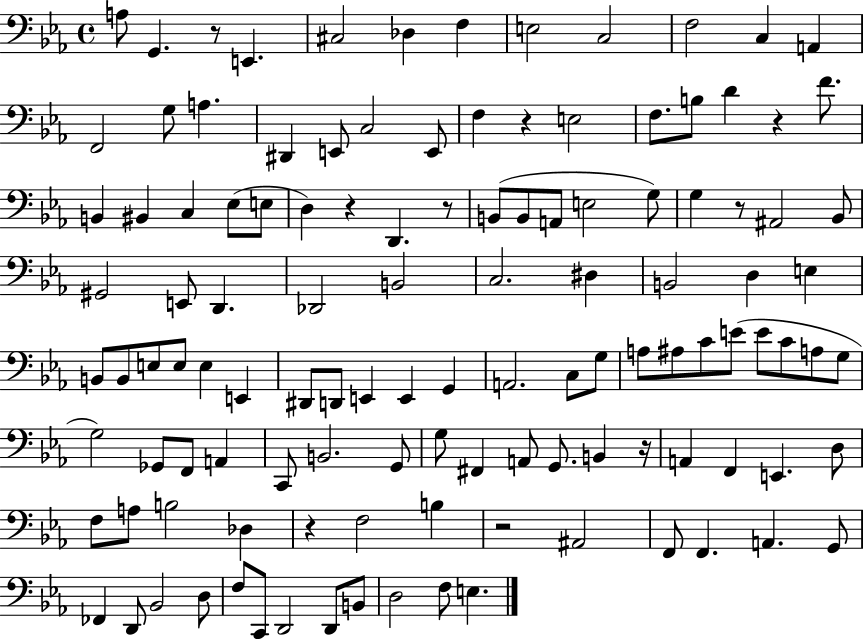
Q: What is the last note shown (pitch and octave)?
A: E3